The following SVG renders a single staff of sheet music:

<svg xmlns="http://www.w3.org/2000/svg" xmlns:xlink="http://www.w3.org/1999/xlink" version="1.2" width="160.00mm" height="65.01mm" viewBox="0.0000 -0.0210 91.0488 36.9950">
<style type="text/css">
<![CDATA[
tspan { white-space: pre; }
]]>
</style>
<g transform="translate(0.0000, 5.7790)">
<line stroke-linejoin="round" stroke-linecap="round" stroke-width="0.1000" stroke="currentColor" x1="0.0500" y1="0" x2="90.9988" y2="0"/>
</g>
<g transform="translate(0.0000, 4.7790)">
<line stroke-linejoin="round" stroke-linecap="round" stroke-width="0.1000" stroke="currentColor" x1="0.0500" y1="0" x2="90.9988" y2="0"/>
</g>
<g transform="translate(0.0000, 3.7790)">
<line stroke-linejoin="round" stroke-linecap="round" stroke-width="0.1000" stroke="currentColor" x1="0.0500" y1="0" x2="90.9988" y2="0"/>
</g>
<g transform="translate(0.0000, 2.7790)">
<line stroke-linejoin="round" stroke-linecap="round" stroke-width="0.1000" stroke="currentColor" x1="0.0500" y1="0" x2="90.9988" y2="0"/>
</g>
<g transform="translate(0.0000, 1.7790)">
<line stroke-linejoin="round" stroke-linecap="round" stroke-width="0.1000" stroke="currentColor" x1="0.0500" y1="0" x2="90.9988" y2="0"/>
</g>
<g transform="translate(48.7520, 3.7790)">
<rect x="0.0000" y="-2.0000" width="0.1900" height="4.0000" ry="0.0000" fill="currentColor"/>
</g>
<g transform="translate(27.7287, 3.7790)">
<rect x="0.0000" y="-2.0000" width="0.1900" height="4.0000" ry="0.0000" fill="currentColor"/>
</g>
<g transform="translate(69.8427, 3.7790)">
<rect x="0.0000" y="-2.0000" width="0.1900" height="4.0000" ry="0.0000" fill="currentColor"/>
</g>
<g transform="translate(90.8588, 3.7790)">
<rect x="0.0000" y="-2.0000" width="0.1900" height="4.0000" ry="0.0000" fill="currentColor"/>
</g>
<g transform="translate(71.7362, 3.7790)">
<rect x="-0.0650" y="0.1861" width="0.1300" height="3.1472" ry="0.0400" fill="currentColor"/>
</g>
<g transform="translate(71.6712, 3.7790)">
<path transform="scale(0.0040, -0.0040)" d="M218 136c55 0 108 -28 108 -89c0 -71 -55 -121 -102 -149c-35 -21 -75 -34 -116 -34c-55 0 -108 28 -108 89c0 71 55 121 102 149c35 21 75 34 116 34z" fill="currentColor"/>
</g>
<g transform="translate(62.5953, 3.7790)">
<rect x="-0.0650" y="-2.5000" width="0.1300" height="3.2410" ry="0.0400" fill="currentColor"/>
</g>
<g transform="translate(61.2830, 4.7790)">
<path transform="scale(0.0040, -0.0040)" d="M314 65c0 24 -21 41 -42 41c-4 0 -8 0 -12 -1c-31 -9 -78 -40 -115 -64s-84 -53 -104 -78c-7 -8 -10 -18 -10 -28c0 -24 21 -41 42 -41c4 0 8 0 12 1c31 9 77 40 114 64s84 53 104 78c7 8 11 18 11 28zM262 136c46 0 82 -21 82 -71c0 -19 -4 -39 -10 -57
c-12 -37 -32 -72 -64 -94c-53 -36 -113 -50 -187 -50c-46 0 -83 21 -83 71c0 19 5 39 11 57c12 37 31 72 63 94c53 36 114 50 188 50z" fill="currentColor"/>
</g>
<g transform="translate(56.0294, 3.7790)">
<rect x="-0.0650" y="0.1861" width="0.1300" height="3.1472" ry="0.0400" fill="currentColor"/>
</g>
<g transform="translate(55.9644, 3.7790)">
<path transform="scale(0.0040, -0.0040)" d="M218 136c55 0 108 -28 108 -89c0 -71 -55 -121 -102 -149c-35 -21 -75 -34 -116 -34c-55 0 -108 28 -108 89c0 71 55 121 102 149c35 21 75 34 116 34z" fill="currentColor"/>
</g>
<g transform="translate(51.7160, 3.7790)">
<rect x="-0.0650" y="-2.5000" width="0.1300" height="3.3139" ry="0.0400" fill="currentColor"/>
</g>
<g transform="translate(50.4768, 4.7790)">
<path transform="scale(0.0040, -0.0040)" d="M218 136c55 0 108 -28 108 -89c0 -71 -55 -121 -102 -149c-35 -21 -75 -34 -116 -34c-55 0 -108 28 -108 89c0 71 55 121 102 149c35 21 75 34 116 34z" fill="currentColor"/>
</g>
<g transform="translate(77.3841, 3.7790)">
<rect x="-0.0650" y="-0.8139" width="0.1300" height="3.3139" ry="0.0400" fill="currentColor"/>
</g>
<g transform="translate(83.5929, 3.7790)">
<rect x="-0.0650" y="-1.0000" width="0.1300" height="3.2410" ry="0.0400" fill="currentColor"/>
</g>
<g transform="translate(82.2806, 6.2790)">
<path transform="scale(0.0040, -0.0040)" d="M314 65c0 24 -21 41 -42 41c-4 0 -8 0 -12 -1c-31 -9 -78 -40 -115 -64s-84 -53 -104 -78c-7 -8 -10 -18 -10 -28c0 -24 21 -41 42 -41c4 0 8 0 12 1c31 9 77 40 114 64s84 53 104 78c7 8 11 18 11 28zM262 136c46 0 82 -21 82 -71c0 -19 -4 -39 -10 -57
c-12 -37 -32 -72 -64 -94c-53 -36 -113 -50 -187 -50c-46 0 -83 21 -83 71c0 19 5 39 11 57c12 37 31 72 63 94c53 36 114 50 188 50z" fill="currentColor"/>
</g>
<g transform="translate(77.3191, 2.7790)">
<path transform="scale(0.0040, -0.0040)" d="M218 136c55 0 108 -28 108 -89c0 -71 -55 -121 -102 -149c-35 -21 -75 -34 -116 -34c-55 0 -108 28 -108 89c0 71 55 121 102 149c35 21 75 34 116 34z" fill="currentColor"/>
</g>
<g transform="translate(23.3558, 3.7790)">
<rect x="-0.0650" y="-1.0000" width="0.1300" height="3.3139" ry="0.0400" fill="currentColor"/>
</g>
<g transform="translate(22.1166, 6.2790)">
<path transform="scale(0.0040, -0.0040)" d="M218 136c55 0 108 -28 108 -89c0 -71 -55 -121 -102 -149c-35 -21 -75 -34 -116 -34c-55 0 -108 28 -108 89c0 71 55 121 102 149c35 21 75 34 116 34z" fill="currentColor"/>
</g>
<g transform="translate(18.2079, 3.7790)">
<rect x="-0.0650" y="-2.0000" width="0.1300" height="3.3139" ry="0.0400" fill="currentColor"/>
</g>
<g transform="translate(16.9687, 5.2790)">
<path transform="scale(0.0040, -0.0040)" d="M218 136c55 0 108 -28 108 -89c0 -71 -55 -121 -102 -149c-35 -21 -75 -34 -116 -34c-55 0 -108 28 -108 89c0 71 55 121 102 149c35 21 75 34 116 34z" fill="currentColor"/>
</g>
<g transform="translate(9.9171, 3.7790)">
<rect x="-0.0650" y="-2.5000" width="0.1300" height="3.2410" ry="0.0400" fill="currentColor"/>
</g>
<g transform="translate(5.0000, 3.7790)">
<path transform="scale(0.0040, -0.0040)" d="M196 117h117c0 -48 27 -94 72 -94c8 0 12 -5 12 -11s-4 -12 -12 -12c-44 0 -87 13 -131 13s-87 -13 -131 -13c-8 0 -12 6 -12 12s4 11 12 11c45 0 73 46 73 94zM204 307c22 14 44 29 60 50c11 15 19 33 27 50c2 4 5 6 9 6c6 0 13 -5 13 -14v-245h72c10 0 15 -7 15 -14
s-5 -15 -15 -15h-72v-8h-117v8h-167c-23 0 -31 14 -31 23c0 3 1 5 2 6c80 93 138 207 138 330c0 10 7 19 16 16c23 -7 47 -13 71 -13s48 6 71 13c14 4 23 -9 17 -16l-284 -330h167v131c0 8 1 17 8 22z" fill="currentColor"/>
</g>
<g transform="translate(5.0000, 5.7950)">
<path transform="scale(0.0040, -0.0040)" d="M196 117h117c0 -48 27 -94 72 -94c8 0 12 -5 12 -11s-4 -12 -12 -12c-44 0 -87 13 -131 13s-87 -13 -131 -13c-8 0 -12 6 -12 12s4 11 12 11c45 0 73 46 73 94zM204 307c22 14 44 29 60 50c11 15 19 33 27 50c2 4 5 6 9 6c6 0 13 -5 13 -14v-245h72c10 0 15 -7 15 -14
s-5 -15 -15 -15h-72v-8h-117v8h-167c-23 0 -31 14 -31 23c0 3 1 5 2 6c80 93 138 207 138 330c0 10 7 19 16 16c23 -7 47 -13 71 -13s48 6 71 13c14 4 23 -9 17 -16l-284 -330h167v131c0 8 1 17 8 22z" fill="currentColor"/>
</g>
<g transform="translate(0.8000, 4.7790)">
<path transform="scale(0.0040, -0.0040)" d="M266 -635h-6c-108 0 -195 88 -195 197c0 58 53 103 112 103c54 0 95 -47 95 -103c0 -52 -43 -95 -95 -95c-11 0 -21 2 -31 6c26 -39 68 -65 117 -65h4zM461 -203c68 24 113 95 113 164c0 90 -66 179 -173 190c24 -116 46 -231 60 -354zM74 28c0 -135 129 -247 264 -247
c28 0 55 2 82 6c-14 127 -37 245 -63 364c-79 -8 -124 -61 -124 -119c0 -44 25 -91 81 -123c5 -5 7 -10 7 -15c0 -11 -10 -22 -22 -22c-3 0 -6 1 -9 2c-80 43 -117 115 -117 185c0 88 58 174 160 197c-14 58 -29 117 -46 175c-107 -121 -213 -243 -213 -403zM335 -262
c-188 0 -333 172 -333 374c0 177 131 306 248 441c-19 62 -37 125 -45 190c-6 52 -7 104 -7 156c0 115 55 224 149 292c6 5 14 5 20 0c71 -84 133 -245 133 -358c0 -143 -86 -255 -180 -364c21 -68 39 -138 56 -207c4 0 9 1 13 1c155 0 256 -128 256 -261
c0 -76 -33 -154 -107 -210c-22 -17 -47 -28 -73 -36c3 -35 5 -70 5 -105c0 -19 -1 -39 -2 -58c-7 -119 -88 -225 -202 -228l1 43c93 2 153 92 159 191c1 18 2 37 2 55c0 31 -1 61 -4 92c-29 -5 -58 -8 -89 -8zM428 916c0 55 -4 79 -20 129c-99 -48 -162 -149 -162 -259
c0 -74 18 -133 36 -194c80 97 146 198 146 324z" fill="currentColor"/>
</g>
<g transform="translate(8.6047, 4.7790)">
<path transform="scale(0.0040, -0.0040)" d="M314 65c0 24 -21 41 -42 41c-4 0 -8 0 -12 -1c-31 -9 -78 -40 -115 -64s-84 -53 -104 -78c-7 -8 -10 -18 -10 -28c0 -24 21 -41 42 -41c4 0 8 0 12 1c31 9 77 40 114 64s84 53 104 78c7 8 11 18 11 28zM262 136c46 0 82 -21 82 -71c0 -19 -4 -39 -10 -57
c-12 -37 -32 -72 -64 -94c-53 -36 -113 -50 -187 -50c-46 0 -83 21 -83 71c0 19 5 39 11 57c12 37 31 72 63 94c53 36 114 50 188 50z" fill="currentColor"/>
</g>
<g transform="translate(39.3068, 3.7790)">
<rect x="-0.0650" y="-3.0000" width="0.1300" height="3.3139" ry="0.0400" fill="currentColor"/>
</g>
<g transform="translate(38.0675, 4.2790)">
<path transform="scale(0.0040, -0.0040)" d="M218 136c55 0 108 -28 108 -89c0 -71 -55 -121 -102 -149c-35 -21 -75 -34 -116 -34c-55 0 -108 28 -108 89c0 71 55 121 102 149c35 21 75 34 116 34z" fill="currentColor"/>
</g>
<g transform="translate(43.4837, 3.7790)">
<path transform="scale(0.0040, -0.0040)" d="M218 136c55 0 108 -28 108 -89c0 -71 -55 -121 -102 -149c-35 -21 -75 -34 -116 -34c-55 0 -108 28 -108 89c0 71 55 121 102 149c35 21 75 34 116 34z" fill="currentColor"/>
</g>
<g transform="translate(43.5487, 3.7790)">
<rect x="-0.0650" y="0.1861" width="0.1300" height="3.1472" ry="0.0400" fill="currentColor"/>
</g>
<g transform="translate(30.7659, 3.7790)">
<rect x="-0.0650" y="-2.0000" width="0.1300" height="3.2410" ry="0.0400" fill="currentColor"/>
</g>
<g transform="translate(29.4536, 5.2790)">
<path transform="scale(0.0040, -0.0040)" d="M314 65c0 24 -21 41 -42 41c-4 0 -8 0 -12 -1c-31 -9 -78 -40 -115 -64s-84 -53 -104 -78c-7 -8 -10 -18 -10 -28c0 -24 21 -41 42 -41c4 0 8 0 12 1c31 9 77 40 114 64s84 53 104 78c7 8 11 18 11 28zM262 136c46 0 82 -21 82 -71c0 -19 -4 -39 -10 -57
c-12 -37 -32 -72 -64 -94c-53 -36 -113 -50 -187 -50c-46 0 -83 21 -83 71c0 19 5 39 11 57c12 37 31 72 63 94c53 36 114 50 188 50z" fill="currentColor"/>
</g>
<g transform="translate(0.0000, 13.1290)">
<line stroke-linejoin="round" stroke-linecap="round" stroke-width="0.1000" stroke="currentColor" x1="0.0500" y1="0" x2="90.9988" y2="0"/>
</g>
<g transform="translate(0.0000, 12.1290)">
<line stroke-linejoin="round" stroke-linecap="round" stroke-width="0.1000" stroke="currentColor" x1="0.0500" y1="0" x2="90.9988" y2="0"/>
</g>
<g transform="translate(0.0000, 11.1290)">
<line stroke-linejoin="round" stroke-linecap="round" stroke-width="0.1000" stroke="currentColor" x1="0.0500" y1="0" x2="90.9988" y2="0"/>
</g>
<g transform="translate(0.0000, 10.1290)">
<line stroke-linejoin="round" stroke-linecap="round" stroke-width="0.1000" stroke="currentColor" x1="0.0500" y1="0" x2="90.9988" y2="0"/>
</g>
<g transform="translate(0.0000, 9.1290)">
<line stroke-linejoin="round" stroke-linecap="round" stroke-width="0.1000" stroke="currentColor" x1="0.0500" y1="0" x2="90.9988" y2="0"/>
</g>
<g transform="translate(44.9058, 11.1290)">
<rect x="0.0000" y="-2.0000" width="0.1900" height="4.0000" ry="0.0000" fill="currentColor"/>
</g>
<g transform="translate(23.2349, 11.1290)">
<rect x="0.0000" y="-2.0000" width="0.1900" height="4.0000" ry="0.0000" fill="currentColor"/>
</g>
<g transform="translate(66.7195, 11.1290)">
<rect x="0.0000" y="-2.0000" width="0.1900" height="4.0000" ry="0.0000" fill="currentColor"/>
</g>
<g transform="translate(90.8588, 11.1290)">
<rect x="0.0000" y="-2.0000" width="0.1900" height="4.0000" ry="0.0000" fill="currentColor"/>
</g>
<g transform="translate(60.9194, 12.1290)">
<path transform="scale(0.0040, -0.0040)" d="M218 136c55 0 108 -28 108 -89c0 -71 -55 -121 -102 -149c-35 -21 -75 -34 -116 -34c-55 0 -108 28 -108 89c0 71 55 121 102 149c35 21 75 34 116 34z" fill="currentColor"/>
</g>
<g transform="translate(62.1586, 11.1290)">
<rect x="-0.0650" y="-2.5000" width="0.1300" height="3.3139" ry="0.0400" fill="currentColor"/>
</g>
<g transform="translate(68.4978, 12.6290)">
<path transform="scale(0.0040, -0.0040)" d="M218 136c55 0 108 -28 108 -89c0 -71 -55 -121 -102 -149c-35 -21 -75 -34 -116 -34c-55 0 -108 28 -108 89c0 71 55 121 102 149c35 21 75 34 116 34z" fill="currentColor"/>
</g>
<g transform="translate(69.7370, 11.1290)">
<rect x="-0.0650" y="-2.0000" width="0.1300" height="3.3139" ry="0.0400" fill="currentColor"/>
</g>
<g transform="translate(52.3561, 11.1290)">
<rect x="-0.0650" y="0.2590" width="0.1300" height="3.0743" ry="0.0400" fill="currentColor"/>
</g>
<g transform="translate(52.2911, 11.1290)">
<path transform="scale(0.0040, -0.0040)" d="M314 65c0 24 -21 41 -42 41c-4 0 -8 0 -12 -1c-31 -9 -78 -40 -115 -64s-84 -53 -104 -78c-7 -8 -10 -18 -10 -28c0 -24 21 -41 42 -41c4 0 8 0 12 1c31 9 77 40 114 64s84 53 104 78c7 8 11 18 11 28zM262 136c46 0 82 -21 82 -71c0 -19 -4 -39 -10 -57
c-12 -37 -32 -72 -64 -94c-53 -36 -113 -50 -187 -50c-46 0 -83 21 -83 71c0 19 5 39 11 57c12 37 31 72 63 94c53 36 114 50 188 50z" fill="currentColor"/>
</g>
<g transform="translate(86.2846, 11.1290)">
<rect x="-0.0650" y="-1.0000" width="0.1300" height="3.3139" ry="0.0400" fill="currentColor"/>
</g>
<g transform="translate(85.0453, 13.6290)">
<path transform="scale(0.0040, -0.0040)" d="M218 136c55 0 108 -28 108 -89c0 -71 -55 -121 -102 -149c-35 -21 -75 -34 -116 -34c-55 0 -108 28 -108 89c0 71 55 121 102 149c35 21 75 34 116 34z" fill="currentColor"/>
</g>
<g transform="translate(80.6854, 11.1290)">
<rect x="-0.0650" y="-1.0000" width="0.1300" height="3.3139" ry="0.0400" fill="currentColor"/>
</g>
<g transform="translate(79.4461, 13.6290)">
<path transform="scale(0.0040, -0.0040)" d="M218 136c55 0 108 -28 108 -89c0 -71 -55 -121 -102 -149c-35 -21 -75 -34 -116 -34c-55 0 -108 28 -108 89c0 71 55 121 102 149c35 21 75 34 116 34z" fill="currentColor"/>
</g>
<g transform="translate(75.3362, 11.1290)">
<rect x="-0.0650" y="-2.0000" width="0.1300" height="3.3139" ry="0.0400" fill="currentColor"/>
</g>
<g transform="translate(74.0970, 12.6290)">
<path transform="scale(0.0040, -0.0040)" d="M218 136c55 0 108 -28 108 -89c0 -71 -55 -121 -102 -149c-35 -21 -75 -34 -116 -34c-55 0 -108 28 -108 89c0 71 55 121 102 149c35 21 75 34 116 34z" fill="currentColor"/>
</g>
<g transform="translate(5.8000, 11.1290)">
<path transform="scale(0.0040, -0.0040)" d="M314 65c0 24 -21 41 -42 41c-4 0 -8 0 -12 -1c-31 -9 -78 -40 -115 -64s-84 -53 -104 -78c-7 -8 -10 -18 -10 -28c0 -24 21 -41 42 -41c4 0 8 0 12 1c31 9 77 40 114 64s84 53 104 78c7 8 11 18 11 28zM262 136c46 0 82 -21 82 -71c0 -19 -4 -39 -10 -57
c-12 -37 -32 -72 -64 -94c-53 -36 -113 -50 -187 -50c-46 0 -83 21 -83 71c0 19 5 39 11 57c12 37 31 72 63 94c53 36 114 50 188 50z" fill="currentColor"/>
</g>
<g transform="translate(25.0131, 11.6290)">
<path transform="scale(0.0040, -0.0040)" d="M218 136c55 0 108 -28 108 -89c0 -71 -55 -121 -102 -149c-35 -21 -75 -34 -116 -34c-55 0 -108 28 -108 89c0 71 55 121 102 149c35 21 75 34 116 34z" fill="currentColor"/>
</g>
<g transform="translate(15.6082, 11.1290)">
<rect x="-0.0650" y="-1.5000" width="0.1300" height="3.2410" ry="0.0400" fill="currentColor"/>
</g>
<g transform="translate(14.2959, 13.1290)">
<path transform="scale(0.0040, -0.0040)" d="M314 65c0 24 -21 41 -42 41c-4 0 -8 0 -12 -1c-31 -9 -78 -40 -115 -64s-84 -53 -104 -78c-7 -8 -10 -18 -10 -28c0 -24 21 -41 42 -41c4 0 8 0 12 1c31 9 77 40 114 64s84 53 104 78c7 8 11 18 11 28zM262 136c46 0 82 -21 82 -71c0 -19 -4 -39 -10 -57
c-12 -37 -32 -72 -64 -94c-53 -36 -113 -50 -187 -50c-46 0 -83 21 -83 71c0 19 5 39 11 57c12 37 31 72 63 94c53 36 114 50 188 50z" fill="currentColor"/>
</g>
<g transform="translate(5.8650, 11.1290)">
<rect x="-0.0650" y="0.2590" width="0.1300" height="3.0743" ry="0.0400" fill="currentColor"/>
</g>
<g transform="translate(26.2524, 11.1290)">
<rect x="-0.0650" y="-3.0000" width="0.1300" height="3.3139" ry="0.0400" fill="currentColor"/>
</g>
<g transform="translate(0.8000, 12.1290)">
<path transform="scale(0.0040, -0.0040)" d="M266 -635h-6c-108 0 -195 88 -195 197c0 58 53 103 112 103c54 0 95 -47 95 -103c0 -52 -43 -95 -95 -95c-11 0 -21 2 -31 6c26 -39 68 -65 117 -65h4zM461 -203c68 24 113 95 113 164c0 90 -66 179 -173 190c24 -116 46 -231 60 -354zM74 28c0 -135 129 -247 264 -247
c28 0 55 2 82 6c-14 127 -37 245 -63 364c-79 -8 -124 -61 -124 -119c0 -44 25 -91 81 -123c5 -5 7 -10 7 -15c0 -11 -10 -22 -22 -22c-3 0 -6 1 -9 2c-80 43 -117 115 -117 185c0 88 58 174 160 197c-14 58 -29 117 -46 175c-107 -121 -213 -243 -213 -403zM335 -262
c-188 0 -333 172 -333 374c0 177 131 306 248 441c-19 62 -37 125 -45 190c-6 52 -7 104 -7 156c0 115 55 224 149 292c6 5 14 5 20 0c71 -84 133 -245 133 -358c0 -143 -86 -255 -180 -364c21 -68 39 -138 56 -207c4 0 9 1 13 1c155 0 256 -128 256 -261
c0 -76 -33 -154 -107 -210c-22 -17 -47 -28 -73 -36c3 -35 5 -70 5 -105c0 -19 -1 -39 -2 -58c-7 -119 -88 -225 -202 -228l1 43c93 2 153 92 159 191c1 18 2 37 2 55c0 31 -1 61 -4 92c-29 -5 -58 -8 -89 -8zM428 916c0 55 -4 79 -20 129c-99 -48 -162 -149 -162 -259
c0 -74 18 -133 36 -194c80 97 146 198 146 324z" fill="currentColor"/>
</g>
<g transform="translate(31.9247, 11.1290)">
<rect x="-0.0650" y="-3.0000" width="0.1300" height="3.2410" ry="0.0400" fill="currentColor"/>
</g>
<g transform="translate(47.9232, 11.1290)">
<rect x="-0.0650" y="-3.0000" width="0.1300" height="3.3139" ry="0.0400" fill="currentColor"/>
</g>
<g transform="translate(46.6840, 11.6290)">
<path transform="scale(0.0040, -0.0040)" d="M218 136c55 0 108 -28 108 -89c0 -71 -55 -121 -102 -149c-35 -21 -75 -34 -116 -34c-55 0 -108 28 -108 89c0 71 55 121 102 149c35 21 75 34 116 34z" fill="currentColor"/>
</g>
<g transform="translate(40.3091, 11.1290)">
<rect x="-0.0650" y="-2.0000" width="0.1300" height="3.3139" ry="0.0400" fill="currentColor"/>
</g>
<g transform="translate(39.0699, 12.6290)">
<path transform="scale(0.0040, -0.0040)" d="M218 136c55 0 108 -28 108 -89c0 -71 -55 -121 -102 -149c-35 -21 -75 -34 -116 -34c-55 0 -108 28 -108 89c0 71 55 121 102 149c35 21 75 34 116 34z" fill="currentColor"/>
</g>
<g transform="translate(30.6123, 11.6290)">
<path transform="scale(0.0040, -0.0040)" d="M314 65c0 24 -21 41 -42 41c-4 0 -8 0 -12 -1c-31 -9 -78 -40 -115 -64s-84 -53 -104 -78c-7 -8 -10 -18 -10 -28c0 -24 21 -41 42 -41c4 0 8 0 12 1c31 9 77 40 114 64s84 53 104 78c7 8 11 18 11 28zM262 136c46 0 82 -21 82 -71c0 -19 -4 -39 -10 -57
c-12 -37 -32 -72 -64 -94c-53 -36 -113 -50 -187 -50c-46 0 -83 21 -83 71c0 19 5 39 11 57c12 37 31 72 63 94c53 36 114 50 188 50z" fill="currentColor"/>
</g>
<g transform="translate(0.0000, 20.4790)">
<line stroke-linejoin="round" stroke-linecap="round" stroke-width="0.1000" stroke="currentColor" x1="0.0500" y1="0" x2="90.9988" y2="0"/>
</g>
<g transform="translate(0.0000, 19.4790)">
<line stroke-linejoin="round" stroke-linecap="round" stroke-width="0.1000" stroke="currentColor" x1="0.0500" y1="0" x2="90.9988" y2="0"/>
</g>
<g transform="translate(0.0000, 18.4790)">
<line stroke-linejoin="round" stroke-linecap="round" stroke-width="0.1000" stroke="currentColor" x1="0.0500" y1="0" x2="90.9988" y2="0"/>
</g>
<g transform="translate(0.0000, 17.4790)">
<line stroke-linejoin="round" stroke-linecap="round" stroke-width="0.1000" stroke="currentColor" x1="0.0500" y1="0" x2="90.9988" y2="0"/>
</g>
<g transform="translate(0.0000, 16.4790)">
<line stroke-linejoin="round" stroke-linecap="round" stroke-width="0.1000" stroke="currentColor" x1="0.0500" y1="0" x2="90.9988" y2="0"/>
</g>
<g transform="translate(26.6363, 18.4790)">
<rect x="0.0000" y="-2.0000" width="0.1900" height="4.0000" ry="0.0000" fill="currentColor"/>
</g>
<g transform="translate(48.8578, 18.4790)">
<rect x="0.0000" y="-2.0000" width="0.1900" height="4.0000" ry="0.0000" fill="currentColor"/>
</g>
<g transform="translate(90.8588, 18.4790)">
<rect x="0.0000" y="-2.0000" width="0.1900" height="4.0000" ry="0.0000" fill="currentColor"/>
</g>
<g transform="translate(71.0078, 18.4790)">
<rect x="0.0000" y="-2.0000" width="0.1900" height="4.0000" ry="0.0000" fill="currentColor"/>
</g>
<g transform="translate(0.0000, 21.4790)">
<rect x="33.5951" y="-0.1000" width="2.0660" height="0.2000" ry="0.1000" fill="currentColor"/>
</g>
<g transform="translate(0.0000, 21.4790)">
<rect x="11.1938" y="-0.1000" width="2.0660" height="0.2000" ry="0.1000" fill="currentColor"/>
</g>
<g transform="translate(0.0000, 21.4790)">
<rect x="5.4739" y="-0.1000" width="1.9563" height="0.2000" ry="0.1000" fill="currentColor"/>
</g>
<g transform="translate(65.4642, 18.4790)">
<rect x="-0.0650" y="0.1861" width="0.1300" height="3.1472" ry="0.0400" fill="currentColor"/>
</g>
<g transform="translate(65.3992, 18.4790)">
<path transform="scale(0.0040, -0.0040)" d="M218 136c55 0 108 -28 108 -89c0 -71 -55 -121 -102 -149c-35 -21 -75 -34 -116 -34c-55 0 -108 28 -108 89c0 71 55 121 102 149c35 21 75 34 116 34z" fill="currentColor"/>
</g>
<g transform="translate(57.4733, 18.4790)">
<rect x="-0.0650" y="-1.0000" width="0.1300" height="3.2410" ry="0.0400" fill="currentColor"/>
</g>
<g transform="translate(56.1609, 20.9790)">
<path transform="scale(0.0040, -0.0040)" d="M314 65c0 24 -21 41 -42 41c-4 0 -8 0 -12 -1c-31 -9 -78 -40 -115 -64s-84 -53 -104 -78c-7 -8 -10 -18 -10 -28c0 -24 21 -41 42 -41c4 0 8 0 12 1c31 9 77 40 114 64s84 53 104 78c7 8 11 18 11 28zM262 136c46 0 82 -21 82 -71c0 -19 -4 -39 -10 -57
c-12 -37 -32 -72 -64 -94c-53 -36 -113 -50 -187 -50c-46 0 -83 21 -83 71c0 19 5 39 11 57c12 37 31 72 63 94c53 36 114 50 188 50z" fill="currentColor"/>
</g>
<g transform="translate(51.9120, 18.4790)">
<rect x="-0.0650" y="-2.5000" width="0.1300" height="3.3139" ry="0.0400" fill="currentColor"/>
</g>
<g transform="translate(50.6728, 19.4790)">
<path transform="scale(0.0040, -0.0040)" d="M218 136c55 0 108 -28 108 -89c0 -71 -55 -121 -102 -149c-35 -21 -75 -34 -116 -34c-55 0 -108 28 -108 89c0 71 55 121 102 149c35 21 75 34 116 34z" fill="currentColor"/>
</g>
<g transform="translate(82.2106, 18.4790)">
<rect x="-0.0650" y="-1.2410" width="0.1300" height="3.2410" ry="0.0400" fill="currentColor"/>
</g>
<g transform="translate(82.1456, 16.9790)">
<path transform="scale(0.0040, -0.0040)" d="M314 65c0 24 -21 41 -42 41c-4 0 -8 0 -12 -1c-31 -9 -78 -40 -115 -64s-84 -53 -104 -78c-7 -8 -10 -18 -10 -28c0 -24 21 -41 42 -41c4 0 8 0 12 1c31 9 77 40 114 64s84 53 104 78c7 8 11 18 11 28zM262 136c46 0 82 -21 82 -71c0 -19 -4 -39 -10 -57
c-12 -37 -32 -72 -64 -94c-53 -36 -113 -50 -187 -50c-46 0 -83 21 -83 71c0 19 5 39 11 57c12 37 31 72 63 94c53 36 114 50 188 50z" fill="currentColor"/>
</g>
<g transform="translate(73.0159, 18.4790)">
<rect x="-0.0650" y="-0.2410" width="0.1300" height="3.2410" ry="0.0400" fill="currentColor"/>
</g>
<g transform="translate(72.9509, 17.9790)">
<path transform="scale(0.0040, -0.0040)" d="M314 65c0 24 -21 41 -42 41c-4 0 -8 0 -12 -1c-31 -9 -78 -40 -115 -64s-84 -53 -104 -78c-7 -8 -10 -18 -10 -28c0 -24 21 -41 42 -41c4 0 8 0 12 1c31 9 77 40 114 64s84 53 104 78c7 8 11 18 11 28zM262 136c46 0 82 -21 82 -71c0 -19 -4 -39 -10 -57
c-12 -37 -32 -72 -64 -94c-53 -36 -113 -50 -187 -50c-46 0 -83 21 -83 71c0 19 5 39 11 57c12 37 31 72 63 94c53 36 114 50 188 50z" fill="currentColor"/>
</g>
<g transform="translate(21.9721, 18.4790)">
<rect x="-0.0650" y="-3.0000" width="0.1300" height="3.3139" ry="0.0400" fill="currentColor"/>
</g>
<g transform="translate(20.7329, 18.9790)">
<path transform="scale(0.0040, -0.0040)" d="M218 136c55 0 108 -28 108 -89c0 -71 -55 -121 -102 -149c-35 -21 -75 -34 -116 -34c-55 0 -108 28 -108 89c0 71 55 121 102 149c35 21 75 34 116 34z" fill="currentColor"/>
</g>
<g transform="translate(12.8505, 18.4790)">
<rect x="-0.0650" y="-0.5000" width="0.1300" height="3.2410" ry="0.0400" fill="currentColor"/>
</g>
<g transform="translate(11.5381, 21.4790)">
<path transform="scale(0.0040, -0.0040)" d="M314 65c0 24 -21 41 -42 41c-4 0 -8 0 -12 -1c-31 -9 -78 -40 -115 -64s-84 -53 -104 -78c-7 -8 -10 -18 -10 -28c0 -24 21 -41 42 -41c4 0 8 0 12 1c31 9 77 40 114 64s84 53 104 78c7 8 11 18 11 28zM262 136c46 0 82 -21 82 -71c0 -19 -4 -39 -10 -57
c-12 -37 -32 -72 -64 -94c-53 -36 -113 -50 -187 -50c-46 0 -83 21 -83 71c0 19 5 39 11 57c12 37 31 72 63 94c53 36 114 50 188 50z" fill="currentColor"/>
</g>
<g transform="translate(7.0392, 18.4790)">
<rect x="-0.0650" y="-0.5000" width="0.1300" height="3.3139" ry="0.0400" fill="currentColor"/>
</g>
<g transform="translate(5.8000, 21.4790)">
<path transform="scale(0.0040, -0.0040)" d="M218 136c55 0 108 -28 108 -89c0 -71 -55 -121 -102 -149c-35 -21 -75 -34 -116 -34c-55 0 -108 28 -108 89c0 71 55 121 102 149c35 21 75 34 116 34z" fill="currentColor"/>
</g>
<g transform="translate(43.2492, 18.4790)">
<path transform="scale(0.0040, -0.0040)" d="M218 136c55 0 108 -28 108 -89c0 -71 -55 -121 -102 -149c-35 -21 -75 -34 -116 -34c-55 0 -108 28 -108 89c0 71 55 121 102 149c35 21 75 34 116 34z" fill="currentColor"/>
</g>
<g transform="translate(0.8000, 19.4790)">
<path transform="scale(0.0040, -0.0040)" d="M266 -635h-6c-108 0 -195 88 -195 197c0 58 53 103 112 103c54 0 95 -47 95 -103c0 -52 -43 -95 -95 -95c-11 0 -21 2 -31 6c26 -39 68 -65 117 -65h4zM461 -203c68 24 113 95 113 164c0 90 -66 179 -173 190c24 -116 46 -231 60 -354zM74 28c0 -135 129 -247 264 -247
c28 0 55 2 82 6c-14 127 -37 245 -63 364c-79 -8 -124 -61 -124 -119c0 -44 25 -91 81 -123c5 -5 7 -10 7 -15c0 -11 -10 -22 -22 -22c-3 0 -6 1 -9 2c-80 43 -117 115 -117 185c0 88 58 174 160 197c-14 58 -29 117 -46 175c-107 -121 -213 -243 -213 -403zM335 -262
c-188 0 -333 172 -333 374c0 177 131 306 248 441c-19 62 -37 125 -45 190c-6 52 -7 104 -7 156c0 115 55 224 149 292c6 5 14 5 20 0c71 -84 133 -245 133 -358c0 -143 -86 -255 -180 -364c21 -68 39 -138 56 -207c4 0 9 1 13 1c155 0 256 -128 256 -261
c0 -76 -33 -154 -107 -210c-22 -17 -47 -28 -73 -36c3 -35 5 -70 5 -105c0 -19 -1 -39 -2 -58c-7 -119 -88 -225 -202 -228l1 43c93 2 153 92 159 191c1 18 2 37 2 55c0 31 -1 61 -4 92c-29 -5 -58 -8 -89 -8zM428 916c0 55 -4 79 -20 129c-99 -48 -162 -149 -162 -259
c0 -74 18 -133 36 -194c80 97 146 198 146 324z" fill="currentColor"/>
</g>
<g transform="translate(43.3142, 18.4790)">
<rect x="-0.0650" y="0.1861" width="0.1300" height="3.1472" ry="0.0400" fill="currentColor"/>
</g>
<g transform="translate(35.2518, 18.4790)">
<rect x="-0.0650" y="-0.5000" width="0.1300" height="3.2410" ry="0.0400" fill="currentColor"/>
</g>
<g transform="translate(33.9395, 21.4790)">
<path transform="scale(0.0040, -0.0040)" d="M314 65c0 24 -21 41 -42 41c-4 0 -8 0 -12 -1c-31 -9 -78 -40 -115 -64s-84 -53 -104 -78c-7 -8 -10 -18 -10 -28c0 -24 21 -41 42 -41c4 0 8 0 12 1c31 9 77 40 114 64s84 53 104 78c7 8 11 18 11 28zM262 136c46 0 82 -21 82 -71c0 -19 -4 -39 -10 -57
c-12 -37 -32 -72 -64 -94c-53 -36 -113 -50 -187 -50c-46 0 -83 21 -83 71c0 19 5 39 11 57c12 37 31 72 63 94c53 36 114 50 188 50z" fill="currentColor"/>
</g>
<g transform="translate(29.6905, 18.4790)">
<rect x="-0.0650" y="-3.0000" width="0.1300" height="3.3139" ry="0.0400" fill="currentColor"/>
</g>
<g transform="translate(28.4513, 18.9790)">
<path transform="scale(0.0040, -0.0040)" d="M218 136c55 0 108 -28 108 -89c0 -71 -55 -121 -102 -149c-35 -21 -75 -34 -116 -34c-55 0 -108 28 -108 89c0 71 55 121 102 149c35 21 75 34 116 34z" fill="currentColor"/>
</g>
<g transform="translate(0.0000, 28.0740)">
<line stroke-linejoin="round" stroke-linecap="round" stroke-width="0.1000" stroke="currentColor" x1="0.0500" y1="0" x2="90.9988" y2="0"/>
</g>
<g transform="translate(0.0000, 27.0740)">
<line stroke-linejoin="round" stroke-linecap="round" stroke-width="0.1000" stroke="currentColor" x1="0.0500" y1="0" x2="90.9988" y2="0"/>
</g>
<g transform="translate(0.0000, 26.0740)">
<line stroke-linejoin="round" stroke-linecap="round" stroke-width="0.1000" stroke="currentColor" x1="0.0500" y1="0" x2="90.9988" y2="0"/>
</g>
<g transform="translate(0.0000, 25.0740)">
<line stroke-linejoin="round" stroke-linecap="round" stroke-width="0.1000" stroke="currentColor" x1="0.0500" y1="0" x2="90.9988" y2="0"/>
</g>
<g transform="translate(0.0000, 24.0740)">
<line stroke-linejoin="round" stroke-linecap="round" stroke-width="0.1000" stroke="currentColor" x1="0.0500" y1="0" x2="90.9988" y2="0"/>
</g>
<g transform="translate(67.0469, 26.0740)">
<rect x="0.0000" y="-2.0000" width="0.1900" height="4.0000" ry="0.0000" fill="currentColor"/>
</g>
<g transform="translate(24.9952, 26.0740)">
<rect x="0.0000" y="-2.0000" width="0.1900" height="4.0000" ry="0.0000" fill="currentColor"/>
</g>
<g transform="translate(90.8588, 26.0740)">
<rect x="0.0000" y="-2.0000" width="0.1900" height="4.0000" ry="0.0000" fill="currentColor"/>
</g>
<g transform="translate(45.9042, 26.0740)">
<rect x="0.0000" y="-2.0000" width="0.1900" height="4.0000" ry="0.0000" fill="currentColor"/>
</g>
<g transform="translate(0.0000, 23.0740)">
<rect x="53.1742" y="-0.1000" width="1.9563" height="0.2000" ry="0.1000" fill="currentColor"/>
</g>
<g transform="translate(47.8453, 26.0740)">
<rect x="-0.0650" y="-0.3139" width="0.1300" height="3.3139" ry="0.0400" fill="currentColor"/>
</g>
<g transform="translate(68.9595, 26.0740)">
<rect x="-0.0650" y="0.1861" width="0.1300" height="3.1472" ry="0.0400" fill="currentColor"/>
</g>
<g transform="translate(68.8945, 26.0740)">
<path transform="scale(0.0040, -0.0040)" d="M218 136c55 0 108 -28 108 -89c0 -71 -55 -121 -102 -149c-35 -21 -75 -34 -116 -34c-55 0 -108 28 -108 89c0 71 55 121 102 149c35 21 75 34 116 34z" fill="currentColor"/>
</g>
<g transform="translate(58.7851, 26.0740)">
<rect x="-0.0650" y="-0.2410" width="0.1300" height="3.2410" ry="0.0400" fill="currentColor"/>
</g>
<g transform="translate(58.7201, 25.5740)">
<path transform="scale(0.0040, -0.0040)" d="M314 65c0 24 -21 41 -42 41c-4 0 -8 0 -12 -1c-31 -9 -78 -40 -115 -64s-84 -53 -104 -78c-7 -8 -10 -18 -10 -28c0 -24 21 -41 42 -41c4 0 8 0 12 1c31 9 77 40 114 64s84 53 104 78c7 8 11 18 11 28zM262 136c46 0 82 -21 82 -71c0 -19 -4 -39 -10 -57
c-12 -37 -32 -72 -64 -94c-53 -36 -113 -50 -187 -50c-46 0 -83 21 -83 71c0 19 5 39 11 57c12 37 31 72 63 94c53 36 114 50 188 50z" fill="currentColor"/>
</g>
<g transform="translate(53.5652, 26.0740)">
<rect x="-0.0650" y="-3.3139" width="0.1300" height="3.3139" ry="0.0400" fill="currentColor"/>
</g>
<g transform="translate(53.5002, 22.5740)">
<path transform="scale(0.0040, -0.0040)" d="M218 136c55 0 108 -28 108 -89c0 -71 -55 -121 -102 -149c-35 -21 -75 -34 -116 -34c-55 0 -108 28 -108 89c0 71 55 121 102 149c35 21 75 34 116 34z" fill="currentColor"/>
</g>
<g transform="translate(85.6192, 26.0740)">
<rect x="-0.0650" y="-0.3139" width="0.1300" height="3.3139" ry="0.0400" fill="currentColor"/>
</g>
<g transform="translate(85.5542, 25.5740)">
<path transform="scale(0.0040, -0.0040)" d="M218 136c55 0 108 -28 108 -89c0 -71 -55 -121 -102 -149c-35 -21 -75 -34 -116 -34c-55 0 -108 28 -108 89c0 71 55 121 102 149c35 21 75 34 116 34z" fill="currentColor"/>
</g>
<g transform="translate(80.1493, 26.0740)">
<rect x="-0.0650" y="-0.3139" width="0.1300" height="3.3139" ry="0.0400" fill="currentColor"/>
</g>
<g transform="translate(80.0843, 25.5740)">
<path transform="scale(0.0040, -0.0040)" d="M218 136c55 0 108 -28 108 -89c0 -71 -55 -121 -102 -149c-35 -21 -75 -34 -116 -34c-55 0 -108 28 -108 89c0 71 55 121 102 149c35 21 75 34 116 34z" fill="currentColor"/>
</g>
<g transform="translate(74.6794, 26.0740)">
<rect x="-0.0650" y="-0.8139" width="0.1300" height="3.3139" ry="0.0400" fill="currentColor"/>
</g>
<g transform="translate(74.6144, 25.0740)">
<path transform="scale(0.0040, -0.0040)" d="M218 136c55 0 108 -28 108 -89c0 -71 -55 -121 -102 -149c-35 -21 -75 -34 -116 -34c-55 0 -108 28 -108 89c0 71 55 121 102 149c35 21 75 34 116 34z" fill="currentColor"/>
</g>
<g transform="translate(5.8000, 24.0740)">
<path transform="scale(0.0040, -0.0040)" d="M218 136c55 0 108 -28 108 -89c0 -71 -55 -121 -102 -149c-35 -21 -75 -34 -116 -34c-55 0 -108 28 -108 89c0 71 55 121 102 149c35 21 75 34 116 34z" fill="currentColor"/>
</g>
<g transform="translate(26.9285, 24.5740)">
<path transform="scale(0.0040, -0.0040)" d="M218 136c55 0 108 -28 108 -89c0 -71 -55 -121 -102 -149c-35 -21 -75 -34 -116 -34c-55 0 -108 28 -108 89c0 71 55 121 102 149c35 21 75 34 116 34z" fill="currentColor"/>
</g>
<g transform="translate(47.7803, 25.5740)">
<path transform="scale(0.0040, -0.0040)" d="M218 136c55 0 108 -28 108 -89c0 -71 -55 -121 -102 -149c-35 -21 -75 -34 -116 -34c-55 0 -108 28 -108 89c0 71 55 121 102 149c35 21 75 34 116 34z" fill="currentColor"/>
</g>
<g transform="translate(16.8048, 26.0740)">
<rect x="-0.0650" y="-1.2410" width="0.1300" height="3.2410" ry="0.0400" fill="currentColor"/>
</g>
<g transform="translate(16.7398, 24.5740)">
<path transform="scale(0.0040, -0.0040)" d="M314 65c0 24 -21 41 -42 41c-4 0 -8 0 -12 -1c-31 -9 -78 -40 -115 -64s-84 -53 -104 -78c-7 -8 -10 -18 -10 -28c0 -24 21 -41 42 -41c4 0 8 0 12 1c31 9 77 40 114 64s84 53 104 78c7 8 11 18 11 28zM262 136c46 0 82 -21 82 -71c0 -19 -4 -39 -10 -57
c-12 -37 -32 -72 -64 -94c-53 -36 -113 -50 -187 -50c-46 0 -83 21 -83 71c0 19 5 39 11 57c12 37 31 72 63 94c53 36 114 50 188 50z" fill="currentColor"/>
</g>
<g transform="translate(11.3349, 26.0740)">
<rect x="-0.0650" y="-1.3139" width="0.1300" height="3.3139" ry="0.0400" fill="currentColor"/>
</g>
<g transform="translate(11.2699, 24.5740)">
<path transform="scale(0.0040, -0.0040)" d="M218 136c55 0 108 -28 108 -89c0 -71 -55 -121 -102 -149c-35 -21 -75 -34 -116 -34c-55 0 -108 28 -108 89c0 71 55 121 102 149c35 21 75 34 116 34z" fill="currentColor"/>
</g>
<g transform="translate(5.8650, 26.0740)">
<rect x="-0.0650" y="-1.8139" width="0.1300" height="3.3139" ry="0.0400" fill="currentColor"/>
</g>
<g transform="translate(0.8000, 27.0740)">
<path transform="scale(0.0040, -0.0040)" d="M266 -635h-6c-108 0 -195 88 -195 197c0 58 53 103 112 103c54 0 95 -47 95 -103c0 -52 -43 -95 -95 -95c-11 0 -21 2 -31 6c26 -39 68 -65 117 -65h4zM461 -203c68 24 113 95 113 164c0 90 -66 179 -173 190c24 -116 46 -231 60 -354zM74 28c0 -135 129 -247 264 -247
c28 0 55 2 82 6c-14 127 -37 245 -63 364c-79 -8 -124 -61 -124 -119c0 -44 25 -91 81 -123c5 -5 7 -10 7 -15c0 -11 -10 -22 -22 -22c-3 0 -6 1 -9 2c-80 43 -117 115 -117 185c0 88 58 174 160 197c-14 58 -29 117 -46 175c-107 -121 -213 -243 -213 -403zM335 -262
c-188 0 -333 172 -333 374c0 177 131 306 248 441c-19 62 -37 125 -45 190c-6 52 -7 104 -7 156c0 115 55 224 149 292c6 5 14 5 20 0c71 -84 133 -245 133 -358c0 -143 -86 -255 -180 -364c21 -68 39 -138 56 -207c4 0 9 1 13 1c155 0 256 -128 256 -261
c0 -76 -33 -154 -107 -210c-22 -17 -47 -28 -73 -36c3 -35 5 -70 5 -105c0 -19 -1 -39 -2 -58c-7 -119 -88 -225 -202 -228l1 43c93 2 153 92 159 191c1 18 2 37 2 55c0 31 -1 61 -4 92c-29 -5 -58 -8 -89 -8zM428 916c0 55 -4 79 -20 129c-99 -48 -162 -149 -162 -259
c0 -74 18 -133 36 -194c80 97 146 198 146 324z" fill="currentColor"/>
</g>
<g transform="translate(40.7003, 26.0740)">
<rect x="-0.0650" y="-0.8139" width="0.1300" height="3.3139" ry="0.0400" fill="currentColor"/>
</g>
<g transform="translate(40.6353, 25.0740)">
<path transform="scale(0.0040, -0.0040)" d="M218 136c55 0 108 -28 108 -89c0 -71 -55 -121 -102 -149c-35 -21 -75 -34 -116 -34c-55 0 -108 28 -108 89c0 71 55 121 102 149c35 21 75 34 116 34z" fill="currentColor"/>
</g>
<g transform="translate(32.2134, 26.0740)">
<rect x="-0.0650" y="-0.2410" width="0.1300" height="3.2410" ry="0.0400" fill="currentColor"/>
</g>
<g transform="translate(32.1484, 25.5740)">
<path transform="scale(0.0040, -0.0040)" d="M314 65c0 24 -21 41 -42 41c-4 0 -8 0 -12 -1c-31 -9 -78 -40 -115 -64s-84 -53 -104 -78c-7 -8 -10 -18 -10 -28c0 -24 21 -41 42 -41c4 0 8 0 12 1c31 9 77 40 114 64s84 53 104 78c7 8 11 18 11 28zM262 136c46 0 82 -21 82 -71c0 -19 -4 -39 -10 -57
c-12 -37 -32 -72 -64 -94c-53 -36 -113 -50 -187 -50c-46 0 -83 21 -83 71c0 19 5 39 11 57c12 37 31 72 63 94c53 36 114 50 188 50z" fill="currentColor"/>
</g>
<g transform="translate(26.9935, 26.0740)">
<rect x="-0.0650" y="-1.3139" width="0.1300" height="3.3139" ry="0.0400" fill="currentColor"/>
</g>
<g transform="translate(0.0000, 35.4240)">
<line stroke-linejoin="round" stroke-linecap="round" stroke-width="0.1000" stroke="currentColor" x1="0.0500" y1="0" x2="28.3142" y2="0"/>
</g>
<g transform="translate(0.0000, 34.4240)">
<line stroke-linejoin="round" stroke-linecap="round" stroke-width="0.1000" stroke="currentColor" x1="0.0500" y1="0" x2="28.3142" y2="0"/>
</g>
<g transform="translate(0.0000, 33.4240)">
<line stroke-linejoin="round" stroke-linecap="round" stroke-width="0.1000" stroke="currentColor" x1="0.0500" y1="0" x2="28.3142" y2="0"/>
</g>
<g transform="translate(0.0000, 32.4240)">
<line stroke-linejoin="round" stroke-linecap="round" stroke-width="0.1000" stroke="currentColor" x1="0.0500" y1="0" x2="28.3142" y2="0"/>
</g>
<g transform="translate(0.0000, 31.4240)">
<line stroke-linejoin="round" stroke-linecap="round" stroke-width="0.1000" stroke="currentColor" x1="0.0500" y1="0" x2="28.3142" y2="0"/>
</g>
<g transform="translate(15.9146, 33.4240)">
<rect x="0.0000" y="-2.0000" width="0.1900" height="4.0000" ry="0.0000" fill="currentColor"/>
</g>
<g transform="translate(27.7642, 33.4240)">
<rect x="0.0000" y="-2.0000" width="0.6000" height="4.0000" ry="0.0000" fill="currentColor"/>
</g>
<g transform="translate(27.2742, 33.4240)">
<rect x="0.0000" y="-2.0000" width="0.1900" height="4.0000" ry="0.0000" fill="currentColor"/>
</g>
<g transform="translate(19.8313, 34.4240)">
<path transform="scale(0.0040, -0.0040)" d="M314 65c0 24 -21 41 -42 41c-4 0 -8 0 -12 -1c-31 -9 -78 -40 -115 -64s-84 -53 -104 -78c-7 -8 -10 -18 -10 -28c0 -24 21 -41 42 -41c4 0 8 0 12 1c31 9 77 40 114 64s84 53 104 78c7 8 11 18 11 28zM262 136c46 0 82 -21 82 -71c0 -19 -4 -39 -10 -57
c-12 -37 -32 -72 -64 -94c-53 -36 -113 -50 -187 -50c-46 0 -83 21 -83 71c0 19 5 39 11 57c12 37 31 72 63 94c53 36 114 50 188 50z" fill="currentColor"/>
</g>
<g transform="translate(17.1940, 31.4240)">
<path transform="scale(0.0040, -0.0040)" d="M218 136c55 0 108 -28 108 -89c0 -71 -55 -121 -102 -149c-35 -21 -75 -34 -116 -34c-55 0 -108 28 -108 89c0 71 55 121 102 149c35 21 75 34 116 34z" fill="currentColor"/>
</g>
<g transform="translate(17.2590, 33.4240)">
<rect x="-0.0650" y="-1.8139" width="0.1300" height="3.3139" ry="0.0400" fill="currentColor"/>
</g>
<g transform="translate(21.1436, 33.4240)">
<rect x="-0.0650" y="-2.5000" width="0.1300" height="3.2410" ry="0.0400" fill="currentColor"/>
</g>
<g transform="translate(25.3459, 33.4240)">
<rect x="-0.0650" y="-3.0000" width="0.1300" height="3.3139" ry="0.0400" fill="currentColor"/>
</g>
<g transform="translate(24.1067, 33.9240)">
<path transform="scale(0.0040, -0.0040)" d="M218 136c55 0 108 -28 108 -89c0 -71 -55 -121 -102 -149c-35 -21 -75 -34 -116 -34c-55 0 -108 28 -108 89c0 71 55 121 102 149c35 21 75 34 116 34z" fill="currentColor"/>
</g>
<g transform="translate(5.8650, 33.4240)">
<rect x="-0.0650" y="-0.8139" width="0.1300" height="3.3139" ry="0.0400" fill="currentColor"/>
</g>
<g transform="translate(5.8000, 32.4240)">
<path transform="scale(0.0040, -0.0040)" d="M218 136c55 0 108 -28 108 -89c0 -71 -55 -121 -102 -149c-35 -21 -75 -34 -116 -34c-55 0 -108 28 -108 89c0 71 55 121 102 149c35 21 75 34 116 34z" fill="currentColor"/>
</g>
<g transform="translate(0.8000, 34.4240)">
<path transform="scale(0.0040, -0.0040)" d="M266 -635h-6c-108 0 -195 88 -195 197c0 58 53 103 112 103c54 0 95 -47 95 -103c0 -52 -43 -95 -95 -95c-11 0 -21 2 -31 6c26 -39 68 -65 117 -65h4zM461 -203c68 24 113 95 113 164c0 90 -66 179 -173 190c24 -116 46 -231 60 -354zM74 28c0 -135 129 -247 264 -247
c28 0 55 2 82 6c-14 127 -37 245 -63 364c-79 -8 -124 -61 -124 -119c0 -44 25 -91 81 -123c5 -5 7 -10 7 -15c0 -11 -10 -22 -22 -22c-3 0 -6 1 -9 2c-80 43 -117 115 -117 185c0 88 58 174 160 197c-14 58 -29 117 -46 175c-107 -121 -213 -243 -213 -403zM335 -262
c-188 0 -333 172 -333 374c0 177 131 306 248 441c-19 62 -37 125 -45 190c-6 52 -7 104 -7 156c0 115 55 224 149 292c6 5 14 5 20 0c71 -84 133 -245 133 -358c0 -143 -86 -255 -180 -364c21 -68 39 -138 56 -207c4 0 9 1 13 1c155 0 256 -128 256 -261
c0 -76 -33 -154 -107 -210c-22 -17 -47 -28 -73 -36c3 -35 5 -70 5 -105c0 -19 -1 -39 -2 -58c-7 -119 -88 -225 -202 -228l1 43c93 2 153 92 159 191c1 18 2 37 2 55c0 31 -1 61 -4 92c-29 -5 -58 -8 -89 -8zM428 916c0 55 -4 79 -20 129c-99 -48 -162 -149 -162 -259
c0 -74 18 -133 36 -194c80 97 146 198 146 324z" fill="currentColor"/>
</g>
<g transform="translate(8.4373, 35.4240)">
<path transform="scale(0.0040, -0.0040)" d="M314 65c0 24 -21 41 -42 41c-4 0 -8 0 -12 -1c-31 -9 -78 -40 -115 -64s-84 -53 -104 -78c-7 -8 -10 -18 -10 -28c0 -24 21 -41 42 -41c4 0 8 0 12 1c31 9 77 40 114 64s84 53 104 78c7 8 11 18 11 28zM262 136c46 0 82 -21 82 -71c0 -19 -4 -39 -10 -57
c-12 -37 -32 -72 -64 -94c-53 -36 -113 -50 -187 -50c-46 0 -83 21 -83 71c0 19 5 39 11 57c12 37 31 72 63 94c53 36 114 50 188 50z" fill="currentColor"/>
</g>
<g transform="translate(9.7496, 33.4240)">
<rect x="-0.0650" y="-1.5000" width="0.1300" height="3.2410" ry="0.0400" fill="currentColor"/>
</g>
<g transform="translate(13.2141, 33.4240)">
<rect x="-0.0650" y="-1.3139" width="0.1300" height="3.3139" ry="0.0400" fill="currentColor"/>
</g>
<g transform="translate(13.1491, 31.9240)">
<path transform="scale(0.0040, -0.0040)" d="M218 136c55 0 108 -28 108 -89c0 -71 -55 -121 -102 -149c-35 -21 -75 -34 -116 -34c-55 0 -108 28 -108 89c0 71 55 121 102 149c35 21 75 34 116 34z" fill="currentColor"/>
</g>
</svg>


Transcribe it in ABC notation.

X:1
T:
M:4/4
L:1/8
K:C
G4 F2 D2 | F4 A2 B2 | G2 B2 G4 | B2 d2 D4 |
B4 E4 | A2 A4 F2 | A2 B4 G2 | F2 F2 D2 D2 |
C2 C4 A2 | A2 C4 B2 | G2 D4 B2 | c4 e4 |
f2 e2 e4 | e2 c4 d2 | c2 b2 c4 | B2 d2 c2 c2 |
d2 E4 e2 | f2 G4 A2 |]